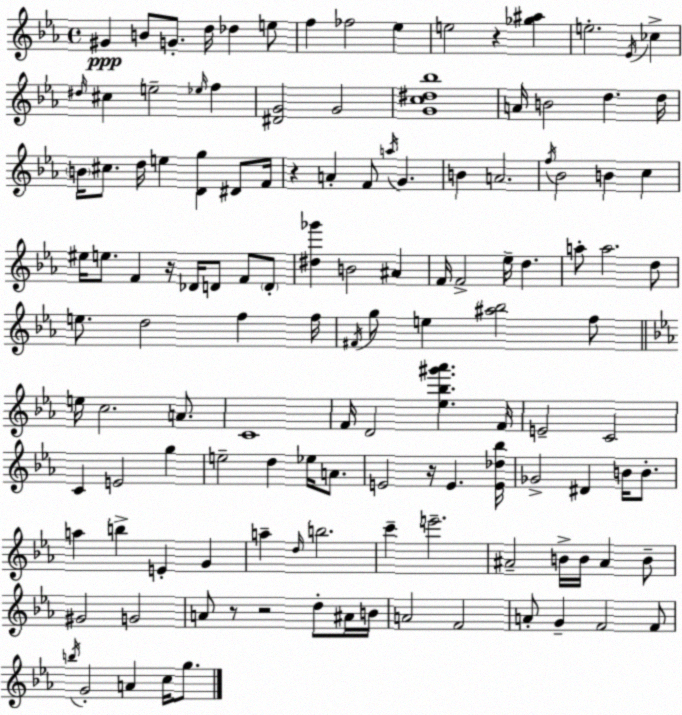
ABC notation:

X:1
T:
M:C
L:1/8
K:Cm
!ppp!^G2 =B .=G3/2 d/2 _d2 =e | f2 _f4 e2 | =e4 z2 [_g^a]2 | .=e6 {/_E/2} !accent!_c2 |
{^d/2} ^c2 !tenuto!=e4 {_e/2} f2 | [^DG]4 G4 | [Gc^db]8 | =A/2 =B4 d3 d/2 |
=B/2 ^c3/2 d/2 =e2 [Dg]2 ^D F/2 | z2 .=A2 F {/=a/2} G3 | =B2 =A6 | {/f/2} B4 =B2 c2 |
^e/2 =e3/2 F2 z/2 _D/2 =D F .=D | [^d_g']2 =B4 ^A2 | F/2 !accent!F4 !tenuto!e/2 d3 | .=a =a6 d |
=e3/2 d4 f2 f/2 | {/^F/2} g =e2 [^ab]4 =f ||
K:Eb
=e/2 c6 =A3/2 | C8 | F/2 D4 [eb^g'a']3 F/2 | !tenuto!=E4 C4 |
C2 =E4 g2 | !tenuto!=e4 d2 _e/2 =A3/2 | =E4 z/2 =E3 [=E_db]/2 | !accent!_G4 ^D2 =B/2 .=B3/2 |
=a2 !accent!=b2 .=E2 G2 | !tenuto!=a2 {d/2} =b6 | !tenuto!c'2 !tenuto!=e'6 | !tenuto!^A4 !accent!=B/2 =B/2 ^A2 !tenuto!=B |
^G4 =G4 | =A z z4 .d ^A/2 =B/2 | =A4 F4 | .=A !tenuto!G2 F4 F |
{/=b/2} .G4 =A2 c/2 g3/2 |]